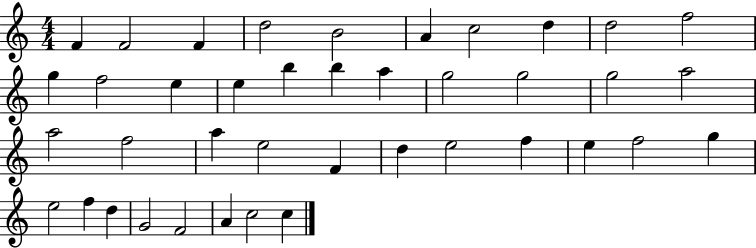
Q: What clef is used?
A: treble